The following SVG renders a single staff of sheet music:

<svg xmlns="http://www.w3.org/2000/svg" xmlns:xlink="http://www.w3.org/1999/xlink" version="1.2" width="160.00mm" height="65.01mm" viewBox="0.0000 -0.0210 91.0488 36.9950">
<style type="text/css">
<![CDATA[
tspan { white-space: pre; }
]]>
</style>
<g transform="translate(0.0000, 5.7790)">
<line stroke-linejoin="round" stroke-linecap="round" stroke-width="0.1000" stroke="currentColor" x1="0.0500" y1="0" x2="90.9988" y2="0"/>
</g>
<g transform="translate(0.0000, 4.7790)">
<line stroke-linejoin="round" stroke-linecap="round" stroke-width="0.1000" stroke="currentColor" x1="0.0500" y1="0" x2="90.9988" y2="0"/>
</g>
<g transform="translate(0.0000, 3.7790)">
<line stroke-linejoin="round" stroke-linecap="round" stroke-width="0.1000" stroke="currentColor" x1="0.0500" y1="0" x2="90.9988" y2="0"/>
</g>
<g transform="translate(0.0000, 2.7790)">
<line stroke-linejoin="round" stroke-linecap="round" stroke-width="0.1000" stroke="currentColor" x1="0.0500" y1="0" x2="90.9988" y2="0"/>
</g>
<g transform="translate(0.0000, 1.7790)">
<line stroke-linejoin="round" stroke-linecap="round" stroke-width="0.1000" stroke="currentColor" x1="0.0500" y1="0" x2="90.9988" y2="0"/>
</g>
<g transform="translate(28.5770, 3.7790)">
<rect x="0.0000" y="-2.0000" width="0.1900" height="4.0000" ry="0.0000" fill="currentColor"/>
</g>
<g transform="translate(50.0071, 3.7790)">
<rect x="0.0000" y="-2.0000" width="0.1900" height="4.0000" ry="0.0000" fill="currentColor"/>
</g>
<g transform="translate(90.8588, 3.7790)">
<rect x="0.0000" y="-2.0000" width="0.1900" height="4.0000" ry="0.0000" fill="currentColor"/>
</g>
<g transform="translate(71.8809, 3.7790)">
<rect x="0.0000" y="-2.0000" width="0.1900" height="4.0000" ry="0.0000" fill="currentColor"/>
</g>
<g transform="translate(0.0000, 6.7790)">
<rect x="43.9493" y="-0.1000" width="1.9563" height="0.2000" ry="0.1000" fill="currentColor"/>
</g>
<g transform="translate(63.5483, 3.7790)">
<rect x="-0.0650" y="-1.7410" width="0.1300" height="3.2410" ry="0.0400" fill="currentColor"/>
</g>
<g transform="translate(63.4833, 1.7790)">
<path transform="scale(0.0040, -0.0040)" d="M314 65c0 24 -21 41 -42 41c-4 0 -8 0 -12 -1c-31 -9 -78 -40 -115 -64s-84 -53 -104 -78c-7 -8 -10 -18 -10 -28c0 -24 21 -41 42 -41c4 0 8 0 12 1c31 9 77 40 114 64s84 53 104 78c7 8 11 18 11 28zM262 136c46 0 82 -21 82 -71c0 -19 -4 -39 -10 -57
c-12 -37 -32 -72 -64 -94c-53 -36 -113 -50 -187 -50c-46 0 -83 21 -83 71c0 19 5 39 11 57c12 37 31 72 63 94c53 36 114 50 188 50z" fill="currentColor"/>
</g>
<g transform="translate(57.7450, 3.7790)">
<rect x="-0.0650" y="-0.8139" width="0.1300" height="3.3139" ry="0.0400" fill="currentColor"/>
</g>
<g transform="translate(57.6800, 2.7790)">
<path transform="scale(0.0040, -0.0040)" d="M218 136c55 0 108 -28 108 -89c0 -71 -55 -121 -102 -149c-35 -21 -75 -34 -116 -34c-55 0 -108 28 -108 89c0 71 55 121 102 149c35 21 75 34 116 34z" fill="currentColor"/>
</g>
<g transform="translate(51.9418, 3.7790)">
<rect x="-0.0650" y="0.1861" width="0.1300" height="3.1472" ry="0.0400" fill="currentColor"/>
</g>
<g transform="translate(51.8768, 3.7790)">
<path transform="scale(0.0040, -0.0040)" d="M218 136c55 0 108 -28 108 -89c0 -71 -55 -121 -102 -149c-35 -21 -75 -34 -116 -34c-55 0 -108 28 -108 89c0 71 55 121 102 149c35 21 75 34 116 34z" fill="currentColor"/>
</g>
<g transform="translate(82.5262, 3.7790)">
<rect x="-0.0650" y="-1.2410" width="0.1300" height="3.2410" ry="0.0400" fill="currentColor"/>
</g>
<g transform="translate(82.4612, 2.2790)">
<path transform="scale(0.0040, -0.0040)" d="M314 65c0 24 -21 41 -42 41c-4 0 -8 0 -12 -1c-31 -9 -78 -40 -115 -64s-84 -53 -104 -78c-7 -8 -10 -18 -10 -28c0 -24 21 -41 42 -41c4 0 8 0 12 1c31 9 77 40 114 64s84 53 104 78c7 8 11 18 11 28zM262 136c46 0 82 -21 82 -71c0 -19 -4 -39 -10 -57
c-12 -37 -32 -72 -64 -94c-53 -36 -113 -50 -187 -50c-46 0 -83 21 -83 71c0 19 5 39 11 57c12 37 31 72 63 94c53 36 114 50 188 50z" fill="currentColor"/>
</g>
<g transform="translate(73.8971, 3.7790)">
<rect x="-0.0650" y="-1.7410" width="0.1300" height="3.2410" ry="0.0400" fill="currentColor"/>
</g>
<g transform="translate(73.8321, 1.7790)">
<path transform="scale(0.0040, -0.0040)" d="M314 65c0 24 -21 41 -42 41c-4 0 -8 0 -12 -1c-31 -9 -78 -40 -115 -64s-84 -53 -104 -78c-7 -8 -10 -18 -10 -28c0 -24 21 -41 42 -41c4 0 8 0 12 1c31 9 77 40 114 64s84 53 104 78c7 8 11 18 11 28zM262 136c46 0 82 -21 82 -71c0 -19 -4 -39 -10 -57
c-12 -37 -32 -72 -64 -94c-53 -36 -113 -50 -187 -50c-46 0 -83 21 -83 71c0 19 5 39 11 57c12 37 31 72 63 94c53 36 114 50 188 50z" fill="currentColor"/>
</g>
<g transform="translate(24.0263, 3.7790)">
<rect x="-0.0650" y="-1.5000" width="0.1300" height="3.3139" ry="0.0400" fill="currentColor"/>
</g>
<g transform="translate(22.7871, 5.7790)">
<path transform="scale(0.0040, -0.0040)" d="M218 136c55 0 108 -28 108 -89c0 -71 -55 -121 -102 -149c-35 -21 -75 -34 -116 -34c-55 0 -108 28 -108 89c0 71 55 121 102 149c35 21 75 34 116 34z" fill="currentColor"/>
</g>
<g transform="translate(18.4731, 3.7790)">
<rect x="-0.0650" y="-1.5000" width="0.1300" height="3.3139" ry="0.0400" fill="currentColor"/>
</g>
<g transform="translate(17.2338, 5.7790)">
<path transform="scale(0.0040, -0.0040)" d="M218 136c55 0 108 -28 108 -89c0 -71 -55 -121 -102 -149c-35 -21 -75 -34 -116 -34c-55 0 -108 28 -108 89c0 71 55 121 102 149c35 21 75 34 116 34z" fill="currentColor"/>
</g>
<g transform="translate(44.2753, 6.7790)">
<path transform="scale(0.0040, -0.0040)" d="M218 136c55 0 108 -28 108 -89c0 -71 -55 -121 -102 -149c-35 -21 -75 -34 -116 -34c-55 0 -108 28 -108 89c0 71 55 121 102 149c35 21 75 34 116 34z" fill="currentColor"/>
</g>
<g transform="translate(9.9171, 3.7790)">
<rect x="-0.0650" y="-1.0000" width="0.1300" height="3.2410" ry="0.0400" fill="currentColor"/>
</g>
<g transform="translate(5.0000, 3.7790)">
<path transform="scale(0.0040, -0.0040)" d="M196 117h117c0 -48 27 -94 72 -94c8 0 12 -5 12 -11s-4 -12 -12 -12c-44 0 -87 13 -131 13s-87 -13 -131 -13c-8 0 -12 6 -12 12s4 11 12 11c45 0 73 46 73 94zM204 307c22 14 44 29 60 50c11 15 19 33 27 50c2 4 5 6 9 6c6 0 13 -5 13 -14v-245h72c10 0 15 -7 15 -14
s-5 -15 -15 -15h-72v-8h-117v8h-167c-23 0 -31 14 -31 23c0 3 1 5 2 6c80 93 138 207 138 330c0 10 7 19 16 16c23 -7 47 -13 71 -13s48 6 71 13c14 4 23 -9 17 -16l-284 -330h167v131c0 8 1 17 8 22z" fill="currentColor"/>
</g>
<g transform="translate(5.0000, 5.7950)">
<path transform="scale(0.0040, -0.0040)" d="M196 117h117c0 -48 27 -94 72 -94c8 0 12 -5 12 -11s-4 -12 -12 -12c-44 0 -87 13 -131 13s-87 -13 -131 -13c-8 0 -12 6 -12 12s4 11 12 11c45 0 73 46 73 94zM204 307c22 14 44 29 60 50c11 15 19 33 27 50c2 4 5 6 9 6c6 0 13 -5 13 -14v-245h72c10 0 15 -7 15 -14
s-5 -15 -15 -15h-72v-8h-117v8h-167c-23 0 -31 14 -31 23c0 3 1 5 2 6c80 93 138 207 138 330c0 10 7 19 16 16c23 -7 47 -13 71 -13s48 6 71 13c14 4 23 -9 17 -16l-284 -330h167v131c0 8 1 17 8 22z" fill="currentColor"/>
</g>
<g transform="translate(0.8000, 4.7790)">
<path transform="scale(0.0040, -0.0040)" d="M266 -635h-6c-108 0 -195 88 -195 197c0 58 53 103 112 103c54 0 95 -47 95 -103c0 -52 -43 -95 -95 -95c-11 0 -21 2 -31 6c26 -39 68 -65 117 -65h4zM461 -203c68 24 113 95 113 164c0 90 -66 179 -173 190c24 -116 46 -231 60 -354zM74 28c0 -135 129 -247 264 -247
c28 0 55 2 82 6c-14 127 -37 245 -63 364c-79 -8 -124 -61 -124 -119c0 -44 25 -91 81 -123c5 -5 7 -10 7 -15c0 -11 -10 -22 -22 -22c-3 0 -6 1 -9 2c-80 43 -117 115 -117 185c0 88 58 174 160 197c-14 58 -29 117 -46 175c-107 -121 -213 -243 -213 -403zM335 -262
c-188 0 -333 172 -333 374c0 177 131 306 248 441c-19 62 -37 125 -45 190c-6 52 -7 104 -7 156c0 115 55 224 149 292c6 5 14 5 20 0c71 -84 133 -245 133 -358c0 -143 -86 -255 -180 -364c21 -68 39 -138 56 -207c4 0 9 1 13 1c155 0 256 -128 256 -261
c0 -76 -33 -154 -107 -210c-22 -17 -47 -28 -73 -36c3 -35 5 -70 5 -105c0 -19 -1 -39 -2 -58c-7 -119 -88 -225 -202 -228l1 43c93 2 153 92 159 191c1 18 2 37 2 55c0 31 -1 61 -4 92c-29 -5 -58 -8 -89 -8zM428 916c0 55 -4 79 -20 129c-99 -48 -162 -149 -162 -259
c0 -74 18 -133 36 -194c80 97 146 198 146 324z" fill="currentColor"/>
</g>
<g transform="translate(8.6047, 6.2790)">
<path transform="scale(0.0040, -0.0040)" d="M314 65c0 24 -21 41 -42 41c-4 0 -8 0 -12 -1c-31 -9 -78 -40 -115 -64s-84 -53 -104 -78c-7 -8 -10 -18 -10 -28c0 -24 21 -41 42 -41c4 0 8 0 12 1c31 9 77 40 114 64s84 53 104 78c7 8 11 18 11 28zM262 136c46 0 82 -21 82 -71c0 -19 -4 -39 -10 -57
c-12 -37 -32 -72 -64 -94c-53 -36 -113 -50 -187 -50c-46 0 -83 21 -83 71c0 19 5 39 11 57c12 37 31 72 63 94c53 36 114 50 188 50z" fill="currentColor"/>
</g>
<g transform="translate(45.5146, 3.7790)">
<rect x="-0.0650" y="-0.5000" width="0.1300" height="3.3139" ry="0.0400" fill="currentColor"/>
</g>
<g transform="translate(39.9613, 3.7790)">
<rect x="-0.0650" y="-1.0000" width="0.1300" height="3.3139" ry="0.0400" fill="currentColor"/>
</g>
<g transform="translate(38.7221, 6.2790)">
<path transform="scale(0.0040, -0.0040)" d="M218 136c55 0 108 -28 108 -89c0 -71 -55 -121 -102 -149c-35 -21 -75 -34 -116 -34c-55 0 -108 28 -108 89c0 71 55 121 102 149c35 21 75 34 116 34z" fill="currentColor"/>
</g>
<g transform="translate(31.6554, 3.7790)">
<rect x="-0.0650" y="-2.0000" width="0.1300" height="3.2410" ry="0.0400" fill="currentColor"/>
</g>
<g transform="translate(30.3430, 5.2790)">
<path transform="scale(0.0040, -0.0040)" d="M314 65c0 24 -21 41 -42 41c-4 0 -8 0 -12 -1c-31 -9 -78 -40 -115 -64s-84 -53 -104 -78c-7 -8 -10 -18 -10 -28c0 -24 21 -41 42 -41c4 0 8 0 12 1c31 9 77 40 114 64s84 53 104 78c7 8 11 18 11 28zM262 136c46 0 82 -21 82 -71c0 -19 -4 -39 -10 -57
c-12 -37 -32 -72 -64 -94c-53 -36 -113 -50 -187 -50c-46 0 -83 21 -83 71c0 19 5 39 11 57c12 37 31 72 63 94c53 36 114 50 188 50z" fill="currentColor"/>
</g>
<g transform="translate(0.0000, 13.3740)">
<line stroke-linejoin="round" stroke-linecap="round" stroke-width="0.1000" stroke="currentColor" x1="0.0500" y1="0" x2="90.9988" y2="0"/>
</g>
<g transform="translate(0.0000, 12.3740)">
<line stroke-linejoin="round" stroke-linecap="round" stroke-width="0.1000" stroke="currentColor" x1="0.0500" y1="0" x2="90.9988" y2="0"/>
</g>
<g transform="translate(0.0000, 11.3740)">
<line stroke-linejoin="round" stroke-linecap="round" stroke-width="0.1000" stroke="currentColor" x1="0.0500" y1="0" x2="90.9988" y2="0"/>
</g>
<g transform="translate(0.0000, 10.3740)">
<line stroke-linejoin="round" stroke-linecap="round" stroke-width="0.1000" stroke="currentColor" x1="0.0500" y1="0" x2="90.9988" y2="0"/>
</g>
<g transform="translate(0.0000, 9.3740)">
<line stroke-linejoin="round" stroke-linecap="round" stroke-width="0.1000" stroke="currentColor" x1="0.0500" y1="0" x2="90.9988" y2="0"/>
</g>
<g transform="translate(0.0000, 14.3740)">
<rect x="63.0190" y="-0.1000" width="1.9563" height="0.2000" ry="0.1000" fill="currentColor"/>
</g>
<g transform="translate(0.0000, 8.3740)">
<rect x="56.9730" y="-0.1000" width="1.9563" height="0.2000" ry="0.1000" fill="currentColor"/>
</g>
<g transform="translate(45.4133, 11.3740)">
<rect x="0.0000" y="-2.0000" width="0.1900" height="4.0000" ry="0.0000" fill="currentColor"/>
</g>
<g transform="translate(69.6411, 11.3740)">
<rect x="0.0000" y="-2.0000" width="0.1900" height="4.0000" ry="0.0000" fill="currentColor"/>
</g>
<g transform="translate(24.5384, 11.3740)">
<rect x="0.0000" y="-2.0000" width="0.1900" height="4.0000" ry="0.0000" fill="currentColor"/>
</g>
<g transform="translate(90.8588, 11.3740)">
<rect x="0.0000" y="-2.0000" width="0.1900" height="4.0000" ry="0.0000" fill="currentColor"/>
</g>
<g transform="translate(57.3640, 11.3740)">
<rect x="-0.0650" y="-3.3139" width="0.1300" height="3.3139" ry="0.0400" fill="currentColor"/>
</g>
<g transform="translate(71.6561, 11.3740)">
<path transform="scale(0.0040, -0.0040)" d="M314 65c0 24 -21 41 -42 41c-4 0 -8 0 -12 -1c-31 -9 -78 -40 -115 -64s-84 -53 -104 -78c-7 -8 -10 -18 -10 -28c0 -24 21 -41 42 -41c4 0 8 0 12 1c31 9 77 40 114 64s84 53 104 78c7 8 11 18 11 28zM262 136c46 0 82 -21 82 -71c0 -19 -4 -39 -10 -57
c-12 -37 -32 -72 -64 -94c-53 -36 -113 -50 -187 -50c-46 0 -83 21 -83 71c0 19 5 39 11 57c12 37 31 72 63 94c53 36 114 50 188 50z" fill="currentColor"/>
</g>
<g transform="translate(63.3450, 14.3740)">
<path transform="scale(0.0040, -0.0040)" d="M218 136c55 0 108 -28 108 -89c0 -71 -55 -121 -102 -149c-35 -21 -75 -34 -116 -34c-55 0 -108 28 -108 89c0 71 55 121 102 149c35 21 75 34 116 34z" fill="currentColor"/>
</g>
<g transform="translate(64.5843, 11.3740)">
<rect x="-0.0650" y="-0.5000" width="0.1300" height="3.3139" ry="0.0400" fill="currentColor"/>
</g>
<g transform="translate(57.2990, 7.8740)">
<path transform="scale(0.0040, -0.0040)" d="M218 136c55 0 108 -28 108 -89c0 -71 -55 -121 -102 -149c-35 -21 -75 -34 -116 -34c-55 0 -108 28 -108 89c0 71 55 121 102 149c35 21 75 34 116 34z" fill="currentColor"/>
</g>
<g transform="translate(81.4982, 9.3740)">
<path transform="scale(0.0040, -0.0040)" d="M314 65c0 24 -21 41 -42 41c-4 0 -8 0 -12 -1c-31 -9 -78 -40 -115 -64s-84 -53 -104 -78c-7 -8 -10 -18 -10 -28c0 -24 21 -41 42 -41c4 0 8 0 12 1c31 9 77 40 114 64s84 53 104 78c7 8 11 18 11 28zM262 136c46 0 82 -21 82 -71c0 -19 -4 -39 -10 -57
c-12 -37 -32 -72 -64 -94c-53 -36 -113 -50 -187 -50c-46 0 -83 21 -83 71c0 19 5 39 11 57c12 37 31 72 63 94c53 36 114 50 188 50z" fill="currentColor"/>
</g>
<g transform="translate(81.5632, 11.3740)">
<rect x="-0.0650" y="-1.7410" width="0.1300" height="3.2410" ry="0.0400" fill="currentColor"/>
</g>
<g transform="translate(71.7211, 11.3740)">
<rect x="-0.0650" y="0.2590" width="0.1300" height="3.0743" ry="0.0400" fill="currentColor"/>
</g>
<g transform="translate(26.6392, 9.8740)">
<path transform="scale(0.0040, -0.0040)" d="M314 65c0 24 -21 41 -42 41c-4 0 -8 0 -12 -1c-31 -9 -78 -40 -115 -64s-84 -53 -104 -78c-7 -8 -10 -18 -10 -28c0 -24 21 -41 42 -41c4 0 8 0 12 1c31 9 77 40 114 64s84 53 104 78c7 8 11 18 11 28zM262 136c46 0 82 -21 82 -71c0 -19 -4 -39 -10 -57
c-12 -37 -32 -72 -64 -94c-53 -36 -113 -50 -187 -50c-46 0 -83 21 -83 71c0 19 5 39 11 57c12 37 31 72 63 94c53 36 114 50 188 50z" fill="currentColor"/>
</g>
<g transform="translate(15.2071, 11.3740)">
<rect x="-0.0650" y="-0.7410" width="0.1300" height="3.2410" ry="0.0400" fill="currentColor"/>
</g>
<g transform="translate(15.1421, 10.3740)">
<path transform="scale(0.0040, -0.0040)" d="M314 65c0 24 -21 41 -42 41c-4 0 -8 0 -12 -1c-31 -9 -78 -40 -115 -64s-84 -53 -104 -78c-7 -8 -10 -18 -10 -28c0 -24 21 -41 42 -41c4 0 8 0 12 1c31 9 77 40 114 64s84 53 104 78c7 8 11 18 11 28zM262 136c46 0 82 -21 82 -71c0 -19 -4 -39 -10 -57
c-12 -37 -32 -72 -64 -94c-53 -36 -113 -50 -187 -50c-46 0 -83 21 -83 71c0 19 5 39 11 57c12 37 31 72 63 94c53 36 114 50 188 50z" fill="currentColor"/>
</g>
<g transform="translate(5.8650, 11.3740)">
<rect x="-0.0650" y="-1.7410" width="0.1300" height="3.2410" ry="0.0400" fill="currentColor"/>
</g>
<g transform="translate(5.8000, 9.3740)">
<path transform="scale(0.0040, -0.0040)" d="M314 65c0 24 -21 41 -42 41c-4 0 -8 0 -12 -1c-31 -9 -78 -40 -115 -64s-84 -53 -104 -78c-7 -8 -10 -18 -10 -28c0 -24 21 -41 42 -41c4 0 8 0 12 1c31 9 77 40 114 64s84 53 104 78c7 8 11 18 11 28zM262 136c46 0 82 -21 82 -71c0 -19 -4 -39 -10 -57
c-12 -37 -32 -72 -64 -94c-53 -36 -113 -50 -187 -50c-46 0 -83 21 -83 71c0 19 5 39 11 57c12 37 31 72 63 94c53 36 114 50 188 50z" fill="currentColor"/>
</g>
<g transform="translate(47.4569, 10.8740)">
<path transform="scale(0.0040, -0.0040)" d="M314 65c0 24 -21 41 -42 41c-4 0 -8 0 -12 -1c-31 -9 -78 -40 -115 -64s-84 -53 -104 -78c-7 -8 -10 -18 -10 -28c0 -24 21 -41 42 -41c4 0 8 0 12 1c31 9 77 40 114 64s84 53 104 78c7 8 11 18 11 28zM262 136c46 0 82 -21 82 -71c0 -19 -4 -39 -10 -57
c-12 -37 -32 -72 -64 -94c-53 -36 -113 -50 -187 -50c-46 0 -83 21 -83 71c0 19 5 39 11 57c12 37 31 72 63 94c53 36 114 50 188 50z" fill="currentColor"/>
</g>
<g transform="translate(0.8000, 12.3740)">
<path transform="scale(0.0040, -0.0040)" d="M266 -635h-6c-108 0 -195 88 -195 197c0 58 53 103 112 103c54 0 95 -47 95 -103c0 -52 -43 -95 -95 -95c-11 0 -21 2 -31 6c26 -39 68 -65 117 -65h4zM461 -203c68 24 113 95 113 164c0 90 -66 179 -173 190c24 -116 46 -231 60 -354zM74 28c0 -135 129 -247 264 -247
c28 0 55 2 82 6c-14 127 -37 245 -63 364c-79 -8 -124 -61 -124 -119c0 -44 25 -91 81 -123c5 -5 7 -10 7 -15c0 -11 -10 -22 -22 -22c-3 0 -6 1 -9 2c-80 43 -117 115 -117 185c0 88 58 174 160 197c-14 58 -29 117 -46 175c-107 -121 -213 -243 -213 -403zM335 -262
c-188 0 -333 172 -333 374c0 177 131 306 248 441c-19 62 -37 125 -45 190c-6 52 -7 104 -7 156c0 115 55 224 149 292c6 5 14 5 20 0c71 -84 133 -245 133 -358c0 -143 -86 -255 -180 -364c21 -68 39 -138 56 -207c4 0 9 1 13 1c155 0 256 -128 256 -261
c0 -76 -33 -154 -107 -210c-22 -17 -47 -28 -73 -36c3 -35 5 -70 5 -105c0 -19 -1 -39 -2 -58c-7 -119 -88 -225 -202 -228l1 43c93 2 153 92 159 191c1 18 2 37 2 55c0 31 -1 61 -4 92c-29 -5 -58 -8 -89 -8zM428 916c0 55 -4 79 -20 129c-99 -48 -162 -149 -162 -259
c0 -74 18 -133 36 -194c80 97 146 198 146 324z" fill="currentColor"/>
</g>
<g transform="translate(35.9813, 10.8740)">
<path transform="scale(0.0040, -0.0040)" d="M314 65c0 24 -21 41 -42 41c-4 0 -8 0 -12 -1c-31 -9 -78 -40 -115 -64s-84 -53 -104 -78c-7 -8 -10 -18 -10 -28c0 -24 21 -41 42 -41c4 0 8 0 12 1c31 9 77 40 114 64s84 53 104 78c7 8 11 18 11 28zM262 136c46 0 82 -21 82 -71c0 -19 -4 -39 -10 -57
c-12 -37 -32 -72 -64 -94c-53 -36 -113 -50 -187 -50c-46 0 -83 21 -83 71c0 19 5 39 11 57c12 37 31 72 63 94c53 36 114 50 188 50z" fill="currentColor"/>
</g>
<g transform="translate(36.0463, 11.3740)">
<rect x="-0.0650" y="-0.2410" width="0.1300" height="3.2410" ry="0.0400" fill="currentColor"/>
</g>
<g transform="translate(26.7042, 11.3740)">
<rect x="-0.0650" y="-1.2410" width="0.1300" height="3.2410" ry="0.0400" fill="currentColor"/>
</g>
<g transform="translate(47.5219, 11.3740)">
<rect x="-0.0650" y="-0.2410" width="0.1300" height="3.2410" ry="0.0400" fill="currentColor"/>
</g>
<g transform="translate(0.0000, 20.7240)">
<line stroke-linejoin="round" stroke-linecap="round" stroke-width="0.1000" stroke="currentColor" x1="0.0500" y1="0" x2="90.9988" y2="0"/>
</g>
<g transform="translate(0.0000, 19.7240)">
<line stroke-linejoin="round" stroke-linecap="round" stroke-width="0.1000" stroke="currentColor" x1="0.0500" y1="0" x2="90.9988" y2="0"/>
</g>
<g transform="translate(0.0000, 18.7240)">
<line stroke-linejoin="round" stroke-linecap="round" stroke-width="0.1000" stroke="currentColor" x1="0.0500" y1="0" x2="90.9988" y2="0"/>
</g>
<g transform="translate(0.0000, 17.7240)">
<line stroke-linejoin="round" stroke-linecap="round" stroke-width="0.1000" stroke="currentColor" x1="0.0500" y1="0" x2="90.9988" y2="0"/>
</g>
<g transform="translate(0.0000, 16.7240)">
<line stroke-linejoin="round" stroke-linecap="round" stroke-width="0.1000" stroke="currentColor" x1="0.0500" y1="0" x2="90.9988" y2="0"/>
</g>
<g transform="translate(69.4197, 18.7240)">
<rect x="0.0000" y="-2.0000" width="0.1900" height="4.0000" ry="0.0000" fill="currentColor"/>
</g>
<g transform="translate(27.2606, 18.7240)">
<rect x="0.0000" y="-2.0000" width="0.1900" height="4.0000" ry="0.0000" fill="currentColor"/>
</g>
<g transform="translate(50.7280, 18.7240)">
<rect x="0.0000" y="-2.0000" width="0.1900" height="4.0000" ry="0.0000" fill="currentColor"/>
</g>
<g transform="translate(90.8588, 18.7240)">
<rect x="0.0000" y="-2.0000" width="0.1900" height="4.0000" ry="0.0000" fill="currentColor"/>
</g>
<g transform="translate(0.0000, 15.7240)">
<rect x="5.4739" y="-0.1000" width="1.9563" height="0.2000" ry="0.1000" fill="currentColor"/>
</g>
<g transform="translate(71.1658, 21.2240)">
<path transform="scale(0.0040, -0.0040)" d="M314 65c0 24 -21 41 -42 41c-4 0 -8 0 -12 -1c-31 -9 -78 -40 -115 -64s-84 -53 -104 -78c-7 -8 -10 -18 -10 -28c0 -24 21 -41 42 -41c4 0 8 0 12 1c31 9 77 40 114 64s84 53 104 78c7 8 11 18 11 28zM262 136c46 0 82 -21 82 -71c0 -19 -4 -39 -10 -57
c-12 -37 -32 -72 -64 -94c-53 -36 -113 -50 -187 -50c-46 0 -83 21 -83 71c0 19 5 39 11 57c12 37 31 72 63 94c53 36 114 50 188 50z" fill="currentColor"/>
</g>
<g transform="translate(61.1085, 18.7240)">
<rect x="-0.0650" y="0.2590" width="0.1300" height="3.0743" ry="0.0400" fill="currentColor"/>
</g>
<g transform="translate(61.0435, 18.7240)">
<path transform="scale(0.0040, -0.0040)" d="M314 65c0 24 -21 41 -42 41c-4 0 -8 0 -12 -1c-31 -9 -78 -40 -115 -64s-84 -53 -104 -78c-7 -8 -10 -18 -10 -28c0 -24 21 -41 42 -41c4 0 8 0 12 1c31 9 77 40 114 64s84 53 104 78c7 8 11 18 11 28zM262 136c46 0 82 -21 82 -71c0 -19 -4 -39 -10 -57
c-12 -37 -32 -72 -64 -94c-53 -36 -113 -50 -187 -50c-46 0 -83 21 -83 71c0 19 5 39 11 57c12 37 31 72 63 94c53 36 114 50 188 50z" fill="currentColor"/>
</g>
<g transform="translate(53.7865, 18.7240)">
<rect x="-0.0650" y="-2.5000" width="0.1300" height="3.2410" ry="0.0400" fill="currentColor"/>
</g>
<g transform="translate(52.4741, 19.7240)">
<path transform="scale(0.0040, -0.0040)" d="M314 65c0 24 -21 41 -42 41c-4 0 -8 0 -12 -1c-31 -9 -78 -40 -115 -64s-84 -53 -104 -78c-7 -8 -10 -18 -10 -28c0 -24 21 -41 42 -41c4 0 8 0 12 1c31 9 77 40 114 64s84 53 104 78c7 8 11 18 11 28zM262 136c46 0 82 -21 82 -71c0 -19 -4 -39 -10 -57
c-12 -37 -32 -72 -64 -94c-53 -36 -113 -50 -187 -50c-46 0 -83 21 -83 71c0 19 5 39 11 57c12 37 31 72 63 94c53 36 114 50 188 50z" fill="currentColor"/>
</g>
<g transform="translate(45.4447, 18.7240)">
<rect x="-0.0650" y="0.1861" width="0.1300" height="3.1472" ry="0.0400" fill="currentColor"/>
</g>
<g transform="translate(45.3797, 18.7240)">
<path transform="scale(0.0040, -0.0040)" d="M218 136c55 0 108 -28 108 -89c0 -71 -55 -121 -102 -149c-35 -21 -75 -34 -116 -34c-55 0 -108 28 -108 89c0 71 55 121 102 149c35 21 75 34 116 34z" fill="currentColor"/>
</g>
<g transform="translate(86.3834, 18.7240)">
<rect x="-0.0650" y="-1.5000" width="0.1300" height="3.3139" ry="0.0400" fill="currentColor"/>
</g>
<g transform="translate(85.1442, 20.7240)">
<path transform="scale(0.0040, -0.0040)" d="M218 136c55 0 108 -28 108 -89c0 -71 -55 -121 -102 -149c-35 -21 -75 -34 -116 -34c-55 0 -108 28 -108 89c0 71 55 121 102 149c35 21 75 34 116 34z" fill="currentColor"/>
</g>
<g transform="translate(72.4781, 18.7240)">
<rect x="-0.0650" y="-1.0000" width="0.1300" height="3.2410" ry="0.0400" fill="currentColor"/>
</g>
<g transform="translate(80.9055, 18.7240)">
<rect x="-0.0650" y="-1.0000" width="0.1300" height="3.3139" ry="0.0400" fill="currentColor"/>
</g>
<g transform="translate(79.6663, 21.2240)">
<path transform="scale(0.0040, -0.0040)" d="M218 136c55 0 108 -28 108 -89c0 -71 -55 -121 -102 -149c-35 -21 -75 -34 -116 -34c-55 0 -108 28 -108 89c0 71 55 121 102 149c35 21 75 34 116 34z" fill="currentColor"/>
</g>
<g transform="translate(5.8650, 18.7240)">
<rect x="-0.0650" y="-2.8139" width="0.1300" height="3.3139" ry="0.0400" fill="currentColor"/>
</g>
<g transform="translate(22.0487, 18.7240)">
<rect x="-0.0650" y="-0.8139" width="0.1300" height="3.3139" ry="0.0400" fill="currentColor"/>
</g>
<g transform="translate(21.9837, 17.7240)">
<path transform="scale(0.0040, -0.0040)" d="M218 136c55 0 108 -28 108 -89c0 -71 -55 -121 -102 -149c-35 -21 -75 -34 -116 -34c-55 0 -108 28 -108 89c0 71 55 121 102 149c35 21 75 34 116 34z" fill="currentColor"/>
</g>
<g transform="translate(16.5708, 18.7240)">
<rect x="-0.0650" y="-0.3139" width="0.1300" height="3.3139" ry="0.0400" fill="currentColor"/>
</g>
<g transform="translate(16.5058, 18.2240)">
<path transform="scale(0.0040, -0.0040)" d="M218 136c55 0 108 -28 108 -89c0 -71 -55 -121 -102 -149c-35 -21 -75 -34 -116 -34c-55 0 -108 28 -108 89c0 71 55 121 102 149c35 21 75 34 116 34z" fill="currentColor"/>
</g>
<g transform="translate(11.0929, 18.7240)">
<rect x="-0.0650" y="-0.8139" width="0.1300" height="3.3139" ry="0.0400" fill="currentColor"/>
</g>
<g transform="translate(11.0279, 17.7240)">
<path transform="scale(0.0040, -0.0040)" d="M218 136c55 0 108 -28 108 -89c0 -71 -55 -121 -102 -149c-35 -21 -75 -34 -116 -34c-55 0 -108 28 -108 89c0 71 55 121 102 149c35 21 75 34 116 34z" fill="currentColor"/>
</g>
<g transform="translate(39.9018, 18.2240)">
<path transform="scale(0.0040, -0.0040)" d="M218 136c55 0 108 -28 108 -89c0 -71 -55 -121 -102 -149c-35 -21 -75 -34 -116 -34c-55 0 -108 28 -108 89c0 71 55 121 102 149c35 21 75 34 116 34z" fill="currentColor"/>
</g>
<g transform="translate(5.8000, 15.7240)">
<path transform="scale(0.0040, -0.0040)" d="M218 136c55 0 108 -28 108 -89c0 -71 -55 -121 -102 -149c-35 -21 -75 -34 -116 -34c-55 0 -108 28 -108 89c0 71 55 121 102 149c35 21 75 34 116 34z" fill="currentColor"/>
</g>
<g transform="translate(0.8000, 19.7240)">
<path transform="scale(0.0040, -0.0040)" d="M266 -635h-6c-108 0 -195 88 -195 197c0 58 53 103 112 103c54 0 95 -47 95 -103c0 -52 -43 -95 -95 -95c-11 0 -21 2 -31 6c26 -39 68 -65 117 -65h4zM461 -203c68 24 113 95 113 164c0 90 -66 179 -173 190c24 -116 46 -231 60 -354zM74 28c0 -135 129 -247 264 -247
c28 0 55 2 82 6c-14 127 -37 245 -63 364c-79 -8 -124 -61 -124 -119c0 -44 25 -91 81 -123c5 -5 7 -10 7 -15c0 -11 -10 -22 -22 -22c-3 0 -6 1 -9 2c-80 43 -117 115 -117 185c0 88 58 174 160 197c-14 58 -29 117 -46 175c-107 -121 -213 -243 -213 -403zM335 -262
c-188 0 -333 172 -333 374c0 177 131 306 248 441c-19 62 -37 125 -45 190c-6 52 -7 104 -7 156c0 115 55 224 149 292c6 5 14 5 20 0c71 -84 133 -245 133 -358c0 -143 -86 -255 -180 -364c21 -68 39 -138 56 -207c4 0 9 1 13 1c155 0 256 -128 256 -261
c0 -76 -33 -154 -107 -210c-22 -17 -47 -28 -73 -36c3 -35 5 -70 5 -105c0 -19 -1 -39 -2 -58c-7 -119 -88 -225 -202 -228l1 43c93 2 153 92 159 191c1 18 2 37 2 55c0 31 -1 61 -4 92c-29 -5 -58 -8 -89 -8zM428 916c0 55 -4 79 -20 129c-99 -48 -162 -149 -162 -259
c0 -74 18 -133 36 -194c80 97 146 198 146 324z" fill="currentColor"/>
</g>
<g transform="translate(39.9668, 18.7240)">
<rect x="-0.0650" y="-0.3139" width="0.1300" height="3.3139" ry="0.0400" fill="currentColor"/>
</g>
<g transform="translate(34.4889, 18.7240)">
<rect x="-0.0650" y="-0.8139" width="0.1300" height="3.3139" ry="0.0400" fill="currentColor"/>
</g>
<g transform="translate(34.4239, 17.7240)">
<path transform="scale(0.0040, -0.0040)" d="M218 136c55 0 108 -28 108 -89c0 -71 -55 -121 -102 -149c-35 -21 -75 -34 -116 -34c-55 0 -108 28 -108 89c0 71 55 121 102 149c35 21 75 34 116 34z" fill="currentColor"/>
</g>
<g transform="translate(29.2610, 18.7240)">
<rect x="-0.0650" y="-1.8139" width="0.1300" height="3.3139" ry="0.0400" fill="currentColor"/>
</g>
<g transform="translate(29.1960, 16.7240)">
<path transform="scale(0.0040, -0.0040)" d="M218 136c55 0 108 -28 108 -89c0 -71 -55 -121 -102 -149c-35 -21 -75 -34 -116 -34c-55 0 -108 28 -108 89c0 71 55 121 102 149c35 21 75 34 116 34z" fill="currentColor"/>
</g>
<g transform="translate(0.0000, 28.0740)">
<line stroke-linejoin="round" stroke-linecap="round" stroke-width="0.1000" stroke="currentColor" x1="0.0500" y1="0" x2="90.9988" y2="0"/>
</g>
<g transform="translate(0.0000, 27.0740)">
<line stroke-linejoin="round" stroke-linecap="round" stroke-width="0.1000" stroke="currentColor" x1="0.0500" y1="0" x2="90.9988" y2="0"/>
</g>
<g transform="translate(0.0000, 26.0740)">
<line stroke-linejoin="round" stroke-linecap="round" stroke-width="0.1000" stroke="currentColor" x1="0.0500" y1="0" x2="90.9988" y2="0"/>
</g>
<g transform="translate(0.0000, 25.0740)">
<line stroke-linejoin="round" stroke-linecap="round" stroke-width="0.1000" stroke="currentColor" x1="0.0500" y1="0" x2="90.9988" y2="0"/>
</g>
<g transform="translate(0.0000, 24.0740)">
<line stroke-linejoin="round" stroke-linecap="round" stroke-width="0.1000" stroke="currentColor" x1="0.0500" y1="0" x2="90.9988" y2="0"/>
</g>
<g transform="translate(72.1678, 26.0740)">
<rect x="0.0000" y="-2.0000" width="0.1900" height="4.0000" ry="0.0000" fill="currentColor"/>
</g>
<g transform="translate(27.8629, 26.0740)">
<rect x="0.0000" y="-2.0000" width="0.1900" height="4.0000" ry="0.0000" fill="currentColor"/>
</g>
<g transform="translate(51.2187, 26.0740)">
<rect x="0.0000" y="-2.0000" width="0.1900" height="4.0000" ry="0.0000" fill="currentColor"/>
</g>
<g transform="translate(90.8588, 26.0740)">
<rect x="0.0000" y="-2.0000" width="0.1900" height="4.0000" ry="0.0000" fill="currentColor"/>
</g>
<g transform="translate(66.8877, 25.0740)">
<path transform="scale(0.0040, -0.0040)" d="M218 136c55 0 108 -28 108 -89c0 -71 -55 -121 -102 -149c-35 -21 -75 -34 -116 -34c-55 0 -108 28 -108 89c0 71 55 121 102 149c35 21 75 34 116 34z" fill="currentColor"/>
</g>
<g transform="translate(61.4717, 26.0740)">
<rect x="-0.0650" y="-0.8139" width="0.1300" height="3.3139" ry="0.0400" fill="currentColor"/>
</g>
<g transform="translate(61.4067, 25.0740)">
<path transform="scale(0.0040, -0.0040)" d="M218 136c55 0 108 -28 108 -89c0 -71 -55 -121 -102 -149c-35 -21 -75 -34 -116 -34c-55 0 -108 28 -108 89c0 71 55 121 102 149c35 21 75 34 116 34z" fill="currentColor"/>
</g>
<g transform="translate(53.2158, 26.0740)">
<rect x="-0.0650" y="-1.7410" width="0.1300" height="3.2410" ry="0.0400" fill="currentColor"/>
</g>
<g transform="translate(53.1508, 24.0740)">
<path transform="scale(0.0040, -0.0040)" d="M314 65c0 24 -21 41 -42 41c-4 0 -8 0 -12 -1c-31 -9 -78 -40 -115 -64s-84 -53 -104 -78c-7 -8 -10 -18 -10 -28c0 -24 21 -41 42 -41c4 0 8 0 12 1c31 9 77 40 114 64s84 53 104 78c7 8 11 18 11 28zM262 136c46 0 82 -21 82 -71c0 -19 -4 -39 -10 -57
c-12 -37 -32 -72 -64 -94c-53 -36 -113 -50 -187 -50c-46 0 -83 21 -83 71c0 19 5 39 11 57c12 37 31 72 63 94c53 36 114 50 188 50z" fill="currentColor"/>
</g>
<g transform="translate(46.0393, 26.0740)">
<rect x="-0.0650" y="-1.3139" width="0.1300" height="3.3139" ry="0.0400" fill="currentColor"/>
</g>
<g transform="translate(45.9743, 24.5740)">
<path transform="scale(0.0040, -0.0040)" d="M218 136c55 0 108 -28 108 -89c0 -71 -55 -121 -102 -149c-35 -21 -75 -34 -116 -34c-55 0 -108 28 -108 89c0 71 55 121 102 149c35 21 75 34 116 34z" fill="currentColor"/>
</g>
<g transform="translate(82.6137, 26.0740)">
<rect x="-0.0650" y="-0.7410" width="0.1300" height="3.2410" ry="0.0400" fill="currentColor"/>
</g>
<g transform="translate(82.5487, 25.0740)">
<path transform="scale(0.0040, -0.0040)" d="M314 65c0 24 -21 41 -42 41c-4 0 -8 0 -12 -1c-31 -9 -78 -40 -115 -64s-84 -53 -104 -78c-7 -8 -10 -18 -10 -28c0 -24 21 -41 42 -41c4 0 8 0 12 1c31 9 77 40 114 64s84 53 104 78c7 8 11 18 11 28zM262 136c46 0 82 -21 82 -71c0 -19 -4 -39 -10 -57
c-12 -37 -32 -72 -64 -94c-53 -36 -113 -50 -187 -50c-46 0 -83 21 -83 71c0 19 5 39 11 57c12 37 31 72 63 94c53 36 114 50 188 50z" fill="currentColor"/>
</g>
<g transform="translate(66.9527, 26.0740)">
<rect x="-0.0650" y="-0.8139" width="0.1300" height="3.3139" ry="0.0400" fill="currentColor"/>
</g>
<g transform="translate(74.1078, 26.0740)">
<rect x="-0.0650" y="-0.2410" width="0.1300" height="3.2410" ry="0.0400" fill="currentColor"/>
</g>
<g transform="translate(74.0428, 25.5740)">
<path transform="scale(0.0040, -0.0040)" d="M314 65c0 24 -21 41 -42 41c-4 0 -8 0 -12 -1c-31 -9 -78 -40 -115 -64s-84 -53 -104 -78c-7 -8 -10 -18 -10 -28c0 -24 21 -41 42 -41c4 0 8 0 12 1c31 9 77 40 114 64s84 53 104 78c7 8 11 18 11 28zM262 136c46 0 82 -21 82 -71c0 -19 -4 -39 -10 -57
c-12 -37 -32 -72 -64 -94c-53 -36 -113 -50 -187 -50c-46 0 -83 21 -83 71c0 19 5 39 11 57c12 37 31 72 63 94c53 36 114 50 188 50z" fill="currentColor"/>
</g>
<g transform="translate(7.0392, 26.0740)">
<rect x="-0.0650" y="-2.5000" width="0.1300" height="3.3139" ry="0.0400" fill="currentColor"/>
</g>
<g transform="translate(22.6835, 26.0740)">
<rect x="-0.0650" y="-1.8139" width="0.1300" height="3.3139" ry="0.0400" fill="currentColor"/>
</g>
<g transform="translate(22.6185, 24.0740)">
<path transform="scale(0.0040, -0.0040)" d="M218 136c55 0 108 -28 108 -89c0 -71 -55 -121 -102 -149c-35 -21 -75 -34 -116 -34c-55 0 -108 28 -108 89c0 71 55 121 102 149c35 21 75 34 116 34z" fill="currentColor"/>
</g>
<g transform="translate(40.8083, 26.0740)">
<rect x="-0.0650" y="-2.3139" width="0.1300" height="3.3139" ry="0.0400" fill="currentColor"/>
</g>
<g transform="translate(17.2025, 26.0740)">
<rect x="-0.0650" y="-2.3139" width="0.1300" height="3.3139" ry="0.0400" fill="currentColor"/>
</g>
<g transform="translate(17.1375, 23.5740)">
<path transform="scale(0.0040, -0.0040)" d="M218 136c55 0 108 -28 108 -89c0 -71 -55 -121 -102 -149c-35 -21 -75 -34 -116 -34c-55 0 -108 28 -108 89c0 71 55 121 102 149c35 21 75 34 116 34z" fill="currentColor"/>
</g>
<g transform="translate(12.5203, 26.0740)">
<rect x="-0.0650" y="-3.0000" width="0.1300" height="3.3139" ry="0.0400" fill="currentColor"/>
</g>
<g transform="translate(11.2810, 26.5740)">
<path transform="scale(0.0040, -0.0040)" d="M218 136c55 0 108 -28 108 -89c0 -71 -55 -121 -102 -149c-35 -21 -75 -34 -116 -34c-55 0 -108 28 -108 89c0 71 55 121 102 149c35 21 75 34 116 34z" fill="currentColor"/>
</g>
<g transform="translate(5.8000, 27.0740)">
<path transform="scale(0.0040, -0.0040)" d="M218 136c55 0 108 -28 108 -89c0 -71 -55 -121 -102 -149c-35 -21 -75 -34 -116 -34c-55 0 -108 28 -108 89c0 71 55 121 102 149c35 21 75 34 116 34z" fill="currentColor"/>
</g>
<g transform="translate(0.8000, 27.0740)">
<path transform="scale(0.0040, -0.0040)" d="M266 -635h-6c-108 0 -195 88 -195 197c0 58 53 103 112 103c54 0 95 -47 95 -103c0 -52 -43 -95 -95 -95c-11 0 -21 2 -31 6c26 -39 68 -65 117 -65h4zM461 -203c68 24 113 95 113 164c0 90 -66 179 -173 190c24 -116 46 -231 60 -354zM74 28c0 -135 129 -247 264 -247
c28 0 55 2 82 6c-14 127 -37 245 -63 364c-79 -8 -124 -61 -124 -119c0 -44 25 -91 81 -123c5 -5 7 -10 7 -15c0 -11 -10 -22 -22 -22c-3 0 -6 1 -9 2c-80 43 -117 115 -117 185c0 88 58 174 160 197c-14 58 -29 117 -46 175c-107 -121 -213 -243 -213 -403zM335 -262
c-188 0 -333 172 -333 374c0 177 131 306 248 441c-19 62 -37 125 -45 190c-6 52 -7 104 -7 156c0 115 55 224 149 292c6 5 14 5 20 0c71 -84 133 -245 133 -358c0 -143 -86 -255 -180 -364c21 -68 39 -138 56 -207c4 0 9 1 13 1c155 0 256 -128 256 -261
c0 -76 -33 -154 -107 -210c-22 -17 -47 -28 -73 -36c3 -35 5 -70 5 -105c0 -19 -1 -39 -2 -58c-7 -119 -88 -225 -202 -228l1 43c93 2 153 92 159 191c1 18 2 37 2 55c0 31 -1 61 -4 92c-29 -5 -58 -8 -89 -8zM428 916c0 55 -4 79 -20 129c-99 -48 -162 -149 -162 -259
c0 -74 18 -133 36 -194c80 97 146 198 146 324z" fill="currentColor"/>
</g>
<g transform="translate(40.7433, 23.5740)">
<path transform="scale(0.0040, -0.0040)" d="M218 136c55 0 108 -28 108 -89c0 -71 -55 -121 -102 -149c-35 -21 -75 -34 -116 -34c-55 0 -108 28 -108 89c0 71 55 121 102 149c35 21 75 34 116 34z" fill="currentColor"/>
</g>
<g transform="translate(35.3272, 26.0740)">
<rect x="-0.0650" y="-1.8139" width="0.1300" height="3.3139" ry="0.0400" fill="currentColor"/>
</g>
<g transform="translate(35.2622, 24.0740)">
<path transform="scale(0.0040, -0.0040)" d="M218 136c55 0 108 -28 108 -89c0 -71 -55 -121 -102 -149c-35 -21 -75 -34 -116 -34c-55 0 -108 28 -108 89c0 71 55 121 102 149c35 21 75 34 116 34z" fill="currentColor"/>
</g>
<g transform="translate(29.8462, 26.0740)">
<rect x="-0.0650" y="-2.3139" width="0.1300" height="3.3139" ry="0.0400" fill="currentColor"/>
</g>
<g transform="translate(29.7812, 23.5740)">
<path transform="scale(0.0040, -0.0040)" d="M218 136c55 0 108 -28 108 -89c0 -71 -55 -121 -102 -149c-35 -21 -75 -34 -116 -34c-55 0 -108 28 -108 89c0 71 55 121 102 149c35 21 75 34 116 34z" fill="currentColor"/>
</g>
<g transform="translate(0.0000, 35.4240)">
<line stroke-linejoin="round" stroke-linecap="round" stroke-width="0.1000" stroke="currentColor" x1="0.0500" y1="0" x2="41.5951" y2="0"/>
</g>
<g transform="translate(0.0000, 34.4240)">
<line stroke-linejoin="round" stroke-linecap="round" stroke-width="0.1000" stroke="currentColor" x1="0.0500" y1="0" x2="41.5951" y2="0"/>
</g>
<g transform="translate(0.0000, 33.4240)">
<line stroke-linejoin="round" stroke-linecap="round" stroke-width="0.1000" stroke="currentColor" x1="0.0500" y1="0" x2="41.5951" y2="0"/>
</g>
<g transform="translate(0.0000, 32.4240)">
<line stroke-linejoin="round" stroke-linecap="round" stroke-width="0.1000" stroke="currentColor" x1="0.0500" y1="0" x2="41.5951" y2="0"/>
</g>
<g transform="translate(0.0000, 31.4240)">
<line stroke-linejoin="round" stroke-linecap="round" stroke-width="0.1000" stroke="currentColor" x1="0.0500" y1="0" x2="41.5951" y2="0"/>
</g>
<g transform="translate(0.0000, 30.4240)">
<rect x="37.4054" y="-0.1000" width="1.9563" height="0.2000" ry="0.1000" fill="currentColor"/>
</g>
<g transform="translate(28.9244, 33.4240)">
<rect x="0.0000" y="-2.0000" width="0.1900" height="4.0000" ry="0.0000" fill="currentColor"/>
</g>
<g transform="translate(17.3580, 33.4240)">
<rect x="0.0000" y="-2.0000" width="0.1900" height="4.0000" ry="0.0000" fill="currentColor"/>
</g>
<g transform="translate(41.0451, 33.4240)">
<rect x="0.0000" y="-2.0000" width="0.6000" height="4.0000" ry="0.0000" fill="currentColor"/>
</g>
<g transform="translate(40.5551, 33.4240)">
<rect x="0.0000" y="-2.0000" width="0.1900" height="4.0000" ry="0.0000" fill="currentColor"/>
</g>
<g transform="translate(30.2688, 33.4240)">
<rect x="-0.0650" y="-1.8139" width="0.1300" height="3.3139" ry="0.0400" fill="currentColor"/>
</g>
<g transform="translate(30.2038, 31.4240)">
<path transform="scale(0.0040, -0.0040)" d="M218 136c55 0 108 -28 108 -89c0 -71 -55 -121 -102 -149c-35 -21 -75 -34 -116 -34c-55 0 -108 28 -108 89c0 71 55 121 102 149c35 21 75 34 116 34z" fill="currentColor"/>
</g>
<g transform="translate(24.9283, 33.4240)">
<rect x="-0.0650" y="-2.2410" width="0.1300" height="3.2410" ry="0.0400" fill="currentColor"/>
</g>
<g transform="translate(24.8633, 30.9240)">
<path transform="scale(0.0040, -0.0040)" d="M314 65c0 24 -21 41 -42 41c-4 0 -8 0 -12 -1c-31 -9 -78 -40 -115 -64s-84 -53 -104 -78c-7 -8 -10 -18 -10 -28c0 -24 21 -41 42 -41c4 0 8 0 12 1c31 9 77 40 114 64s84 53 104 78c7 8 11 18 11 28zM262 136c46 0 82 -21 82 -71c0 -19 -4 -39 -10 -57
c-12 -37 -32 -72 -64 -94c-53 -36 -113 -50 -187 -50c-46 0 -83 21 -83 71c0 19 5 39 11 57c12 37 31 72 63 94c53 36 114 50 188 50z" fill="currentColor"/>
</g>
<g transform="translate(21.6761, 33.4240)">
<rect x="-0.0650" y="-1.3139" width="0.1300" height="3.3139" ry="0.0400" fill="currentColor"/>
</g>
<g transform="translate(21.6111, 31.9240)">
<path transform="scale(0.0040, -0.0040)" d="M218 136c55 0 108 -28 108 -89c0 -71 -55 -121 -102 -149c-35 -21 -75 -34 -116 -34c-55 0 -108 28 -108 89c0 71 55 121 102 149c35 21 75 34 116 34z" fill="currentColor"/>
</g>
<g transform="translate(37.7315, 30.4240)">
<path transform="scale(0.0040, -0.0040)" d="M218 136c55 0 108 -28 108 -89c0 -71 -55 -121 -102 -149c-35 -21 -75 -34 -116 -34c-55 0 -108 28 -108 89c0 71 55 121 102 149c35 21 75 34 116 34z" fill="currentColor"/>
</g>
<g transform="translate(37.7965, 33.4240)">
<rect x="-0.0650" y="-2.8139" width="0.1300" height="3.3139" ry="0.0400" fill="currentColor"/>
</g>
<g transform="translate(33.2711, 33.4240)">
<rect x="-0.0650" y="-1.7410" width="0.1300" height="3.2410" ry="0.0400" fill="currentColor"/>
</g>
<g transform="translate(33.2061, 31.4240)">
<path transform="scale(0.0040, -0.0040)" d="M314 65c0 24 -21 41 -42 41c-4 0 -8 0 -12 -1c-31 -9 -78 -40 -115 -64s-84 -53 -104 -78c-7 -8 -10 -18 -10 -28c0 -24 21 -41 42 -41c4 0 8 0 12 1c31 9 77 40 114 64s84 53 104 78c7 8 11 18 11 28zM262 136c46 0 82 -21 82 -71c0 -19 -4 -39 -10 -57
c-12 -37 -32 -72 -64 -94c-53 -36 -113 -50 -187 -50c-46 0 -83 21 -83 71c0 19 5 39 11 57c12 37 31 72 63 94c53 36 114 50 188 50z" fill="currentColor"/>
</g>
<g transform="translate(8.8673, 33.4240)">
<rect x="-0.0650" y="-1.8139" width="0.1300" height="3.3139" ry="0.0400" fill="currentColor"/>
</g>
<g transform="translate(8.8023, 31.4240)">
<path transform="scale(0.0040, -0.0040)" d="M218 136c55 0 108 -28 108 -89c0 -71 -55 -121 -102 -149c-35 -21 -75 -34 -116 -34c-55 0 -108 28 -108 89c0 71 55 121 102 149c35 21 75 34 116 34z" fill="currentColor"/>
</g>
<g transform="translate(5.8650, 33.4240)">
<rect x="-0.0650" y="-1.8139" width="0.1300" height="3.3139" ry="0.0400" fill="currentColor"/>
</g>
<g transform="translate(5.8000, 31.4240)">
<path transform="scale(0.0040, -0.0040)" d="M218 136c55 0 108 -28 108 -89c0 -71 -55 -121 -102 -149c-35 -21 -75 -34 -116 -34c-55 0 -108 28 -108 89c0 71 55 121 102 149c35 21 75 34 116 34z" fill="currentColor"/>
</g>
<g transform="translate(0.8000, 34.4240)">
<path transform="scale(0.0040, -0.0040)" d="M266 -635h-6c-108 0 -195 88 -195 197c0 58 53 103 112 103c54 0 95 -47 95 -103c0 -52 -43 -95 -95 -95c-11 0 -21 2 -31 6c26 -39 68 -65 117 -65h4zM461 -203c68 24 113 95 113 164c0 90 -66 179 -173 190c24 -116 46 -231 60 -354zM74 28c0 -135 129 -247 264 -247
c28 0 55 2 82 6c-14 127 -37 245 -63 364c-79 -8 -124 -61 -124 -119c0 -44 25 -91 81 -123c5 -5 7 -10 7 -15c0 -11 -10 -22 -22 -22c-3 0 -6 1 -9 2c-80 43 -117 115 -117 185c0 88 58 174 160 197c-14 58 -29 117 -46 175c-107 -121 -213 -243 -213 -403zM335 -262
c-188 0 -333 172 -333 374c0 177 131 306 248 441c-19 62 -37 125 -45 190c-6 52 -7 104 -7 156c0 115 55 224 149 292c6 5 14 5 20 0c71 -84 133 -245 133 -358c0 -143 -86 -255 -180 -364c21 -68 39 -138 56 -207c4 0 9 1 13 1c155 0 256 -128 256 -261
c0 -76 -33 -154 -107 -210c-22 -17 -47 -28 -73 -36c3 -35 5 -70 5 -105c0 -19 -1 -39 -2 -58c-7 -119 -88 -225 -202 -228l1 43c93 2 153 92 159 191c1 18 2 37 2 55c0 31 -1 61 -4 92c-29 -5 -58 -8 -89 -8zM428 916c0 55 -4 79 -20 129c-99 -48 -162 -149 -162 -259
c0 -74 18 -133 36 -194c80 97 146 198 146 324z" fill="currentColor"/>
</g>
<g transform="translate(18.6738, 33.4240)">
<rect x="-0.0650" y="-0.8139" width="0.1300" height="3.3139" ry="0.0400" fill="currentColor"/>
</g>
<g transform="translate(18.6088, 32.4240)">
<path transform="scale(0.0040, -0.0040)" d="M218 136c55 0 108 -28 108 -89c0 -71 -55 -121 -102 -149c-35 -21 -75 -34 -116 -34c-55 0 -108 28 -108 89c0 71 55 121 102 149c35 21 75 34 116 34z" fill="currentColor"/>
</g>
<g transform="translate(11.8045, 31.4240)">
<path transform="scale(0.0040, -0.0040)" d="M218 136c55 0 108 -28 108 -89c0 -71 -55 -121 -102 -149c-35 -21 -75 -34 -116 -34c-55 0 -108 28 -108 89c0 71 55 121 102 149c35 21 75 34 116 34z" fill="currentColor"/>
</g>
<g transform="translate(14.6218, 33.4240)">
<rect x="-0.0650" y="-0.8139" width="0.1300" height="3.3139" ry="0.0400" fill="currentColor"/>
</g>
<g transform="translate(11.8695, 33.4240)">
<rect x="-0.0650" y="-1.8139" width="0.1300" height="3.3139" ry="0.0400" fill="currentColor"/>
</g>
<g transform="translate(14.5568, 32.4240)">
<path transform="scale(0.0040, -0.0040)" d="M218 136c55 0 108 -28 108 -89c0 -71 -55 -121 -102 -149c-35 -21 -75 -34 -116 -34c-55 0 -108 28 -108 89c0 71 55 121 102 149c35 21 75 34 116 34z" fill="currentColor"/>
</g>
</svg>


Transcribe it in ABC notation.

X:1
T:
M:4/4
L:1/8
K:C
D4 E2 E2 | F4 D2 C2 | B2 d2 f4 | f4 e4 |
f4 d4 | e4 c4 | c4 b2 C2 | B4 f4 |
a2 d2 c2 d2 | f2 d2 c2 B2 | G4 B4 | D4 D2 E2 |
G2 A2 g2 f2 | g2 f2 g2 e2 | f4 d2 d2 | c4 d4 |
f2 f2 f2 d2 | d2 e2 g4 | f2 f4 a2 |]